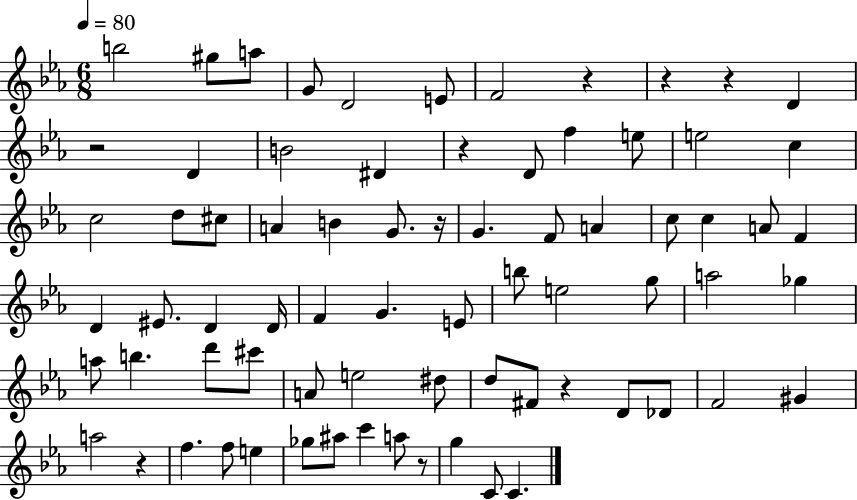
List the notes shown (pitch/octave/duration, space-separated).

B5/h G#5/e A5/e G4/e D4/h E4/e F4/h R/q R/q R/q D4/q R/h D4/q B4/h D#4/q R/q D4/e F5/q E5/e E5/h C5/q C5/h D5/e C#5/e A4/q B4/q G4/e. R/s G4/q. F4/e A4/q C5/e C5/q A4/e F4/q D4/q E#4/e. D4/q D4/s F4/q G4/q. E4/e B5/e E5/h G5/e A5/h Gb5/q A5/e B5/q. D6/e C#6/e A4/e E5/h D#5/e D5/e F#4/e R/q D4/e Db4/e F4/h G#4/q A5/h R/q F5/q. F5/e E5/q Gb5/e A#5/e C6/q A5/e R/e G5/q C4/e C4/q.